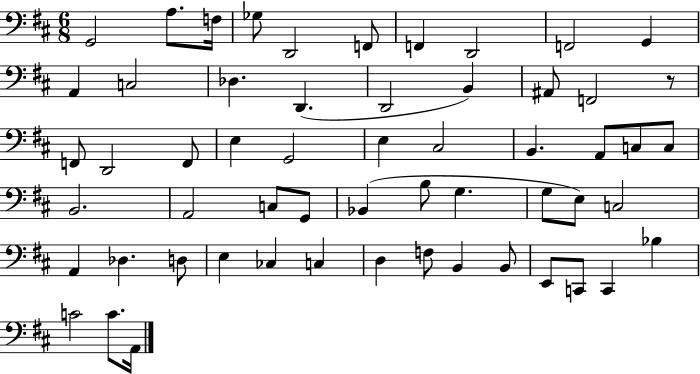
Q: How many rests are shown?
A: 1